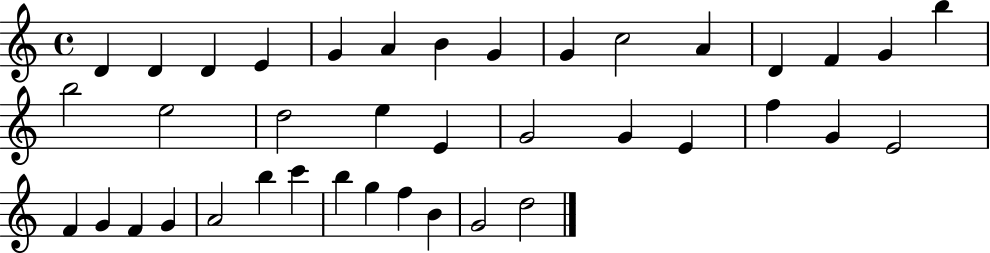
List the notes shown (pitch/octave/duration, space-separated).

D4/q D4/q D4/q E4/q G4/q A4/q B4/q G4/q G4/q C5/h A4/q D4/q F4/q G4/q B5/q B5/h E5/h D5/h E5/q E4/q G4/h G4/q E4/q F5/q G4/q E4/h F4/q G4/q F4/q G4/q A4/h B5/q C6/q B5/q G5/q F5/q B4/q G4/h D5/h